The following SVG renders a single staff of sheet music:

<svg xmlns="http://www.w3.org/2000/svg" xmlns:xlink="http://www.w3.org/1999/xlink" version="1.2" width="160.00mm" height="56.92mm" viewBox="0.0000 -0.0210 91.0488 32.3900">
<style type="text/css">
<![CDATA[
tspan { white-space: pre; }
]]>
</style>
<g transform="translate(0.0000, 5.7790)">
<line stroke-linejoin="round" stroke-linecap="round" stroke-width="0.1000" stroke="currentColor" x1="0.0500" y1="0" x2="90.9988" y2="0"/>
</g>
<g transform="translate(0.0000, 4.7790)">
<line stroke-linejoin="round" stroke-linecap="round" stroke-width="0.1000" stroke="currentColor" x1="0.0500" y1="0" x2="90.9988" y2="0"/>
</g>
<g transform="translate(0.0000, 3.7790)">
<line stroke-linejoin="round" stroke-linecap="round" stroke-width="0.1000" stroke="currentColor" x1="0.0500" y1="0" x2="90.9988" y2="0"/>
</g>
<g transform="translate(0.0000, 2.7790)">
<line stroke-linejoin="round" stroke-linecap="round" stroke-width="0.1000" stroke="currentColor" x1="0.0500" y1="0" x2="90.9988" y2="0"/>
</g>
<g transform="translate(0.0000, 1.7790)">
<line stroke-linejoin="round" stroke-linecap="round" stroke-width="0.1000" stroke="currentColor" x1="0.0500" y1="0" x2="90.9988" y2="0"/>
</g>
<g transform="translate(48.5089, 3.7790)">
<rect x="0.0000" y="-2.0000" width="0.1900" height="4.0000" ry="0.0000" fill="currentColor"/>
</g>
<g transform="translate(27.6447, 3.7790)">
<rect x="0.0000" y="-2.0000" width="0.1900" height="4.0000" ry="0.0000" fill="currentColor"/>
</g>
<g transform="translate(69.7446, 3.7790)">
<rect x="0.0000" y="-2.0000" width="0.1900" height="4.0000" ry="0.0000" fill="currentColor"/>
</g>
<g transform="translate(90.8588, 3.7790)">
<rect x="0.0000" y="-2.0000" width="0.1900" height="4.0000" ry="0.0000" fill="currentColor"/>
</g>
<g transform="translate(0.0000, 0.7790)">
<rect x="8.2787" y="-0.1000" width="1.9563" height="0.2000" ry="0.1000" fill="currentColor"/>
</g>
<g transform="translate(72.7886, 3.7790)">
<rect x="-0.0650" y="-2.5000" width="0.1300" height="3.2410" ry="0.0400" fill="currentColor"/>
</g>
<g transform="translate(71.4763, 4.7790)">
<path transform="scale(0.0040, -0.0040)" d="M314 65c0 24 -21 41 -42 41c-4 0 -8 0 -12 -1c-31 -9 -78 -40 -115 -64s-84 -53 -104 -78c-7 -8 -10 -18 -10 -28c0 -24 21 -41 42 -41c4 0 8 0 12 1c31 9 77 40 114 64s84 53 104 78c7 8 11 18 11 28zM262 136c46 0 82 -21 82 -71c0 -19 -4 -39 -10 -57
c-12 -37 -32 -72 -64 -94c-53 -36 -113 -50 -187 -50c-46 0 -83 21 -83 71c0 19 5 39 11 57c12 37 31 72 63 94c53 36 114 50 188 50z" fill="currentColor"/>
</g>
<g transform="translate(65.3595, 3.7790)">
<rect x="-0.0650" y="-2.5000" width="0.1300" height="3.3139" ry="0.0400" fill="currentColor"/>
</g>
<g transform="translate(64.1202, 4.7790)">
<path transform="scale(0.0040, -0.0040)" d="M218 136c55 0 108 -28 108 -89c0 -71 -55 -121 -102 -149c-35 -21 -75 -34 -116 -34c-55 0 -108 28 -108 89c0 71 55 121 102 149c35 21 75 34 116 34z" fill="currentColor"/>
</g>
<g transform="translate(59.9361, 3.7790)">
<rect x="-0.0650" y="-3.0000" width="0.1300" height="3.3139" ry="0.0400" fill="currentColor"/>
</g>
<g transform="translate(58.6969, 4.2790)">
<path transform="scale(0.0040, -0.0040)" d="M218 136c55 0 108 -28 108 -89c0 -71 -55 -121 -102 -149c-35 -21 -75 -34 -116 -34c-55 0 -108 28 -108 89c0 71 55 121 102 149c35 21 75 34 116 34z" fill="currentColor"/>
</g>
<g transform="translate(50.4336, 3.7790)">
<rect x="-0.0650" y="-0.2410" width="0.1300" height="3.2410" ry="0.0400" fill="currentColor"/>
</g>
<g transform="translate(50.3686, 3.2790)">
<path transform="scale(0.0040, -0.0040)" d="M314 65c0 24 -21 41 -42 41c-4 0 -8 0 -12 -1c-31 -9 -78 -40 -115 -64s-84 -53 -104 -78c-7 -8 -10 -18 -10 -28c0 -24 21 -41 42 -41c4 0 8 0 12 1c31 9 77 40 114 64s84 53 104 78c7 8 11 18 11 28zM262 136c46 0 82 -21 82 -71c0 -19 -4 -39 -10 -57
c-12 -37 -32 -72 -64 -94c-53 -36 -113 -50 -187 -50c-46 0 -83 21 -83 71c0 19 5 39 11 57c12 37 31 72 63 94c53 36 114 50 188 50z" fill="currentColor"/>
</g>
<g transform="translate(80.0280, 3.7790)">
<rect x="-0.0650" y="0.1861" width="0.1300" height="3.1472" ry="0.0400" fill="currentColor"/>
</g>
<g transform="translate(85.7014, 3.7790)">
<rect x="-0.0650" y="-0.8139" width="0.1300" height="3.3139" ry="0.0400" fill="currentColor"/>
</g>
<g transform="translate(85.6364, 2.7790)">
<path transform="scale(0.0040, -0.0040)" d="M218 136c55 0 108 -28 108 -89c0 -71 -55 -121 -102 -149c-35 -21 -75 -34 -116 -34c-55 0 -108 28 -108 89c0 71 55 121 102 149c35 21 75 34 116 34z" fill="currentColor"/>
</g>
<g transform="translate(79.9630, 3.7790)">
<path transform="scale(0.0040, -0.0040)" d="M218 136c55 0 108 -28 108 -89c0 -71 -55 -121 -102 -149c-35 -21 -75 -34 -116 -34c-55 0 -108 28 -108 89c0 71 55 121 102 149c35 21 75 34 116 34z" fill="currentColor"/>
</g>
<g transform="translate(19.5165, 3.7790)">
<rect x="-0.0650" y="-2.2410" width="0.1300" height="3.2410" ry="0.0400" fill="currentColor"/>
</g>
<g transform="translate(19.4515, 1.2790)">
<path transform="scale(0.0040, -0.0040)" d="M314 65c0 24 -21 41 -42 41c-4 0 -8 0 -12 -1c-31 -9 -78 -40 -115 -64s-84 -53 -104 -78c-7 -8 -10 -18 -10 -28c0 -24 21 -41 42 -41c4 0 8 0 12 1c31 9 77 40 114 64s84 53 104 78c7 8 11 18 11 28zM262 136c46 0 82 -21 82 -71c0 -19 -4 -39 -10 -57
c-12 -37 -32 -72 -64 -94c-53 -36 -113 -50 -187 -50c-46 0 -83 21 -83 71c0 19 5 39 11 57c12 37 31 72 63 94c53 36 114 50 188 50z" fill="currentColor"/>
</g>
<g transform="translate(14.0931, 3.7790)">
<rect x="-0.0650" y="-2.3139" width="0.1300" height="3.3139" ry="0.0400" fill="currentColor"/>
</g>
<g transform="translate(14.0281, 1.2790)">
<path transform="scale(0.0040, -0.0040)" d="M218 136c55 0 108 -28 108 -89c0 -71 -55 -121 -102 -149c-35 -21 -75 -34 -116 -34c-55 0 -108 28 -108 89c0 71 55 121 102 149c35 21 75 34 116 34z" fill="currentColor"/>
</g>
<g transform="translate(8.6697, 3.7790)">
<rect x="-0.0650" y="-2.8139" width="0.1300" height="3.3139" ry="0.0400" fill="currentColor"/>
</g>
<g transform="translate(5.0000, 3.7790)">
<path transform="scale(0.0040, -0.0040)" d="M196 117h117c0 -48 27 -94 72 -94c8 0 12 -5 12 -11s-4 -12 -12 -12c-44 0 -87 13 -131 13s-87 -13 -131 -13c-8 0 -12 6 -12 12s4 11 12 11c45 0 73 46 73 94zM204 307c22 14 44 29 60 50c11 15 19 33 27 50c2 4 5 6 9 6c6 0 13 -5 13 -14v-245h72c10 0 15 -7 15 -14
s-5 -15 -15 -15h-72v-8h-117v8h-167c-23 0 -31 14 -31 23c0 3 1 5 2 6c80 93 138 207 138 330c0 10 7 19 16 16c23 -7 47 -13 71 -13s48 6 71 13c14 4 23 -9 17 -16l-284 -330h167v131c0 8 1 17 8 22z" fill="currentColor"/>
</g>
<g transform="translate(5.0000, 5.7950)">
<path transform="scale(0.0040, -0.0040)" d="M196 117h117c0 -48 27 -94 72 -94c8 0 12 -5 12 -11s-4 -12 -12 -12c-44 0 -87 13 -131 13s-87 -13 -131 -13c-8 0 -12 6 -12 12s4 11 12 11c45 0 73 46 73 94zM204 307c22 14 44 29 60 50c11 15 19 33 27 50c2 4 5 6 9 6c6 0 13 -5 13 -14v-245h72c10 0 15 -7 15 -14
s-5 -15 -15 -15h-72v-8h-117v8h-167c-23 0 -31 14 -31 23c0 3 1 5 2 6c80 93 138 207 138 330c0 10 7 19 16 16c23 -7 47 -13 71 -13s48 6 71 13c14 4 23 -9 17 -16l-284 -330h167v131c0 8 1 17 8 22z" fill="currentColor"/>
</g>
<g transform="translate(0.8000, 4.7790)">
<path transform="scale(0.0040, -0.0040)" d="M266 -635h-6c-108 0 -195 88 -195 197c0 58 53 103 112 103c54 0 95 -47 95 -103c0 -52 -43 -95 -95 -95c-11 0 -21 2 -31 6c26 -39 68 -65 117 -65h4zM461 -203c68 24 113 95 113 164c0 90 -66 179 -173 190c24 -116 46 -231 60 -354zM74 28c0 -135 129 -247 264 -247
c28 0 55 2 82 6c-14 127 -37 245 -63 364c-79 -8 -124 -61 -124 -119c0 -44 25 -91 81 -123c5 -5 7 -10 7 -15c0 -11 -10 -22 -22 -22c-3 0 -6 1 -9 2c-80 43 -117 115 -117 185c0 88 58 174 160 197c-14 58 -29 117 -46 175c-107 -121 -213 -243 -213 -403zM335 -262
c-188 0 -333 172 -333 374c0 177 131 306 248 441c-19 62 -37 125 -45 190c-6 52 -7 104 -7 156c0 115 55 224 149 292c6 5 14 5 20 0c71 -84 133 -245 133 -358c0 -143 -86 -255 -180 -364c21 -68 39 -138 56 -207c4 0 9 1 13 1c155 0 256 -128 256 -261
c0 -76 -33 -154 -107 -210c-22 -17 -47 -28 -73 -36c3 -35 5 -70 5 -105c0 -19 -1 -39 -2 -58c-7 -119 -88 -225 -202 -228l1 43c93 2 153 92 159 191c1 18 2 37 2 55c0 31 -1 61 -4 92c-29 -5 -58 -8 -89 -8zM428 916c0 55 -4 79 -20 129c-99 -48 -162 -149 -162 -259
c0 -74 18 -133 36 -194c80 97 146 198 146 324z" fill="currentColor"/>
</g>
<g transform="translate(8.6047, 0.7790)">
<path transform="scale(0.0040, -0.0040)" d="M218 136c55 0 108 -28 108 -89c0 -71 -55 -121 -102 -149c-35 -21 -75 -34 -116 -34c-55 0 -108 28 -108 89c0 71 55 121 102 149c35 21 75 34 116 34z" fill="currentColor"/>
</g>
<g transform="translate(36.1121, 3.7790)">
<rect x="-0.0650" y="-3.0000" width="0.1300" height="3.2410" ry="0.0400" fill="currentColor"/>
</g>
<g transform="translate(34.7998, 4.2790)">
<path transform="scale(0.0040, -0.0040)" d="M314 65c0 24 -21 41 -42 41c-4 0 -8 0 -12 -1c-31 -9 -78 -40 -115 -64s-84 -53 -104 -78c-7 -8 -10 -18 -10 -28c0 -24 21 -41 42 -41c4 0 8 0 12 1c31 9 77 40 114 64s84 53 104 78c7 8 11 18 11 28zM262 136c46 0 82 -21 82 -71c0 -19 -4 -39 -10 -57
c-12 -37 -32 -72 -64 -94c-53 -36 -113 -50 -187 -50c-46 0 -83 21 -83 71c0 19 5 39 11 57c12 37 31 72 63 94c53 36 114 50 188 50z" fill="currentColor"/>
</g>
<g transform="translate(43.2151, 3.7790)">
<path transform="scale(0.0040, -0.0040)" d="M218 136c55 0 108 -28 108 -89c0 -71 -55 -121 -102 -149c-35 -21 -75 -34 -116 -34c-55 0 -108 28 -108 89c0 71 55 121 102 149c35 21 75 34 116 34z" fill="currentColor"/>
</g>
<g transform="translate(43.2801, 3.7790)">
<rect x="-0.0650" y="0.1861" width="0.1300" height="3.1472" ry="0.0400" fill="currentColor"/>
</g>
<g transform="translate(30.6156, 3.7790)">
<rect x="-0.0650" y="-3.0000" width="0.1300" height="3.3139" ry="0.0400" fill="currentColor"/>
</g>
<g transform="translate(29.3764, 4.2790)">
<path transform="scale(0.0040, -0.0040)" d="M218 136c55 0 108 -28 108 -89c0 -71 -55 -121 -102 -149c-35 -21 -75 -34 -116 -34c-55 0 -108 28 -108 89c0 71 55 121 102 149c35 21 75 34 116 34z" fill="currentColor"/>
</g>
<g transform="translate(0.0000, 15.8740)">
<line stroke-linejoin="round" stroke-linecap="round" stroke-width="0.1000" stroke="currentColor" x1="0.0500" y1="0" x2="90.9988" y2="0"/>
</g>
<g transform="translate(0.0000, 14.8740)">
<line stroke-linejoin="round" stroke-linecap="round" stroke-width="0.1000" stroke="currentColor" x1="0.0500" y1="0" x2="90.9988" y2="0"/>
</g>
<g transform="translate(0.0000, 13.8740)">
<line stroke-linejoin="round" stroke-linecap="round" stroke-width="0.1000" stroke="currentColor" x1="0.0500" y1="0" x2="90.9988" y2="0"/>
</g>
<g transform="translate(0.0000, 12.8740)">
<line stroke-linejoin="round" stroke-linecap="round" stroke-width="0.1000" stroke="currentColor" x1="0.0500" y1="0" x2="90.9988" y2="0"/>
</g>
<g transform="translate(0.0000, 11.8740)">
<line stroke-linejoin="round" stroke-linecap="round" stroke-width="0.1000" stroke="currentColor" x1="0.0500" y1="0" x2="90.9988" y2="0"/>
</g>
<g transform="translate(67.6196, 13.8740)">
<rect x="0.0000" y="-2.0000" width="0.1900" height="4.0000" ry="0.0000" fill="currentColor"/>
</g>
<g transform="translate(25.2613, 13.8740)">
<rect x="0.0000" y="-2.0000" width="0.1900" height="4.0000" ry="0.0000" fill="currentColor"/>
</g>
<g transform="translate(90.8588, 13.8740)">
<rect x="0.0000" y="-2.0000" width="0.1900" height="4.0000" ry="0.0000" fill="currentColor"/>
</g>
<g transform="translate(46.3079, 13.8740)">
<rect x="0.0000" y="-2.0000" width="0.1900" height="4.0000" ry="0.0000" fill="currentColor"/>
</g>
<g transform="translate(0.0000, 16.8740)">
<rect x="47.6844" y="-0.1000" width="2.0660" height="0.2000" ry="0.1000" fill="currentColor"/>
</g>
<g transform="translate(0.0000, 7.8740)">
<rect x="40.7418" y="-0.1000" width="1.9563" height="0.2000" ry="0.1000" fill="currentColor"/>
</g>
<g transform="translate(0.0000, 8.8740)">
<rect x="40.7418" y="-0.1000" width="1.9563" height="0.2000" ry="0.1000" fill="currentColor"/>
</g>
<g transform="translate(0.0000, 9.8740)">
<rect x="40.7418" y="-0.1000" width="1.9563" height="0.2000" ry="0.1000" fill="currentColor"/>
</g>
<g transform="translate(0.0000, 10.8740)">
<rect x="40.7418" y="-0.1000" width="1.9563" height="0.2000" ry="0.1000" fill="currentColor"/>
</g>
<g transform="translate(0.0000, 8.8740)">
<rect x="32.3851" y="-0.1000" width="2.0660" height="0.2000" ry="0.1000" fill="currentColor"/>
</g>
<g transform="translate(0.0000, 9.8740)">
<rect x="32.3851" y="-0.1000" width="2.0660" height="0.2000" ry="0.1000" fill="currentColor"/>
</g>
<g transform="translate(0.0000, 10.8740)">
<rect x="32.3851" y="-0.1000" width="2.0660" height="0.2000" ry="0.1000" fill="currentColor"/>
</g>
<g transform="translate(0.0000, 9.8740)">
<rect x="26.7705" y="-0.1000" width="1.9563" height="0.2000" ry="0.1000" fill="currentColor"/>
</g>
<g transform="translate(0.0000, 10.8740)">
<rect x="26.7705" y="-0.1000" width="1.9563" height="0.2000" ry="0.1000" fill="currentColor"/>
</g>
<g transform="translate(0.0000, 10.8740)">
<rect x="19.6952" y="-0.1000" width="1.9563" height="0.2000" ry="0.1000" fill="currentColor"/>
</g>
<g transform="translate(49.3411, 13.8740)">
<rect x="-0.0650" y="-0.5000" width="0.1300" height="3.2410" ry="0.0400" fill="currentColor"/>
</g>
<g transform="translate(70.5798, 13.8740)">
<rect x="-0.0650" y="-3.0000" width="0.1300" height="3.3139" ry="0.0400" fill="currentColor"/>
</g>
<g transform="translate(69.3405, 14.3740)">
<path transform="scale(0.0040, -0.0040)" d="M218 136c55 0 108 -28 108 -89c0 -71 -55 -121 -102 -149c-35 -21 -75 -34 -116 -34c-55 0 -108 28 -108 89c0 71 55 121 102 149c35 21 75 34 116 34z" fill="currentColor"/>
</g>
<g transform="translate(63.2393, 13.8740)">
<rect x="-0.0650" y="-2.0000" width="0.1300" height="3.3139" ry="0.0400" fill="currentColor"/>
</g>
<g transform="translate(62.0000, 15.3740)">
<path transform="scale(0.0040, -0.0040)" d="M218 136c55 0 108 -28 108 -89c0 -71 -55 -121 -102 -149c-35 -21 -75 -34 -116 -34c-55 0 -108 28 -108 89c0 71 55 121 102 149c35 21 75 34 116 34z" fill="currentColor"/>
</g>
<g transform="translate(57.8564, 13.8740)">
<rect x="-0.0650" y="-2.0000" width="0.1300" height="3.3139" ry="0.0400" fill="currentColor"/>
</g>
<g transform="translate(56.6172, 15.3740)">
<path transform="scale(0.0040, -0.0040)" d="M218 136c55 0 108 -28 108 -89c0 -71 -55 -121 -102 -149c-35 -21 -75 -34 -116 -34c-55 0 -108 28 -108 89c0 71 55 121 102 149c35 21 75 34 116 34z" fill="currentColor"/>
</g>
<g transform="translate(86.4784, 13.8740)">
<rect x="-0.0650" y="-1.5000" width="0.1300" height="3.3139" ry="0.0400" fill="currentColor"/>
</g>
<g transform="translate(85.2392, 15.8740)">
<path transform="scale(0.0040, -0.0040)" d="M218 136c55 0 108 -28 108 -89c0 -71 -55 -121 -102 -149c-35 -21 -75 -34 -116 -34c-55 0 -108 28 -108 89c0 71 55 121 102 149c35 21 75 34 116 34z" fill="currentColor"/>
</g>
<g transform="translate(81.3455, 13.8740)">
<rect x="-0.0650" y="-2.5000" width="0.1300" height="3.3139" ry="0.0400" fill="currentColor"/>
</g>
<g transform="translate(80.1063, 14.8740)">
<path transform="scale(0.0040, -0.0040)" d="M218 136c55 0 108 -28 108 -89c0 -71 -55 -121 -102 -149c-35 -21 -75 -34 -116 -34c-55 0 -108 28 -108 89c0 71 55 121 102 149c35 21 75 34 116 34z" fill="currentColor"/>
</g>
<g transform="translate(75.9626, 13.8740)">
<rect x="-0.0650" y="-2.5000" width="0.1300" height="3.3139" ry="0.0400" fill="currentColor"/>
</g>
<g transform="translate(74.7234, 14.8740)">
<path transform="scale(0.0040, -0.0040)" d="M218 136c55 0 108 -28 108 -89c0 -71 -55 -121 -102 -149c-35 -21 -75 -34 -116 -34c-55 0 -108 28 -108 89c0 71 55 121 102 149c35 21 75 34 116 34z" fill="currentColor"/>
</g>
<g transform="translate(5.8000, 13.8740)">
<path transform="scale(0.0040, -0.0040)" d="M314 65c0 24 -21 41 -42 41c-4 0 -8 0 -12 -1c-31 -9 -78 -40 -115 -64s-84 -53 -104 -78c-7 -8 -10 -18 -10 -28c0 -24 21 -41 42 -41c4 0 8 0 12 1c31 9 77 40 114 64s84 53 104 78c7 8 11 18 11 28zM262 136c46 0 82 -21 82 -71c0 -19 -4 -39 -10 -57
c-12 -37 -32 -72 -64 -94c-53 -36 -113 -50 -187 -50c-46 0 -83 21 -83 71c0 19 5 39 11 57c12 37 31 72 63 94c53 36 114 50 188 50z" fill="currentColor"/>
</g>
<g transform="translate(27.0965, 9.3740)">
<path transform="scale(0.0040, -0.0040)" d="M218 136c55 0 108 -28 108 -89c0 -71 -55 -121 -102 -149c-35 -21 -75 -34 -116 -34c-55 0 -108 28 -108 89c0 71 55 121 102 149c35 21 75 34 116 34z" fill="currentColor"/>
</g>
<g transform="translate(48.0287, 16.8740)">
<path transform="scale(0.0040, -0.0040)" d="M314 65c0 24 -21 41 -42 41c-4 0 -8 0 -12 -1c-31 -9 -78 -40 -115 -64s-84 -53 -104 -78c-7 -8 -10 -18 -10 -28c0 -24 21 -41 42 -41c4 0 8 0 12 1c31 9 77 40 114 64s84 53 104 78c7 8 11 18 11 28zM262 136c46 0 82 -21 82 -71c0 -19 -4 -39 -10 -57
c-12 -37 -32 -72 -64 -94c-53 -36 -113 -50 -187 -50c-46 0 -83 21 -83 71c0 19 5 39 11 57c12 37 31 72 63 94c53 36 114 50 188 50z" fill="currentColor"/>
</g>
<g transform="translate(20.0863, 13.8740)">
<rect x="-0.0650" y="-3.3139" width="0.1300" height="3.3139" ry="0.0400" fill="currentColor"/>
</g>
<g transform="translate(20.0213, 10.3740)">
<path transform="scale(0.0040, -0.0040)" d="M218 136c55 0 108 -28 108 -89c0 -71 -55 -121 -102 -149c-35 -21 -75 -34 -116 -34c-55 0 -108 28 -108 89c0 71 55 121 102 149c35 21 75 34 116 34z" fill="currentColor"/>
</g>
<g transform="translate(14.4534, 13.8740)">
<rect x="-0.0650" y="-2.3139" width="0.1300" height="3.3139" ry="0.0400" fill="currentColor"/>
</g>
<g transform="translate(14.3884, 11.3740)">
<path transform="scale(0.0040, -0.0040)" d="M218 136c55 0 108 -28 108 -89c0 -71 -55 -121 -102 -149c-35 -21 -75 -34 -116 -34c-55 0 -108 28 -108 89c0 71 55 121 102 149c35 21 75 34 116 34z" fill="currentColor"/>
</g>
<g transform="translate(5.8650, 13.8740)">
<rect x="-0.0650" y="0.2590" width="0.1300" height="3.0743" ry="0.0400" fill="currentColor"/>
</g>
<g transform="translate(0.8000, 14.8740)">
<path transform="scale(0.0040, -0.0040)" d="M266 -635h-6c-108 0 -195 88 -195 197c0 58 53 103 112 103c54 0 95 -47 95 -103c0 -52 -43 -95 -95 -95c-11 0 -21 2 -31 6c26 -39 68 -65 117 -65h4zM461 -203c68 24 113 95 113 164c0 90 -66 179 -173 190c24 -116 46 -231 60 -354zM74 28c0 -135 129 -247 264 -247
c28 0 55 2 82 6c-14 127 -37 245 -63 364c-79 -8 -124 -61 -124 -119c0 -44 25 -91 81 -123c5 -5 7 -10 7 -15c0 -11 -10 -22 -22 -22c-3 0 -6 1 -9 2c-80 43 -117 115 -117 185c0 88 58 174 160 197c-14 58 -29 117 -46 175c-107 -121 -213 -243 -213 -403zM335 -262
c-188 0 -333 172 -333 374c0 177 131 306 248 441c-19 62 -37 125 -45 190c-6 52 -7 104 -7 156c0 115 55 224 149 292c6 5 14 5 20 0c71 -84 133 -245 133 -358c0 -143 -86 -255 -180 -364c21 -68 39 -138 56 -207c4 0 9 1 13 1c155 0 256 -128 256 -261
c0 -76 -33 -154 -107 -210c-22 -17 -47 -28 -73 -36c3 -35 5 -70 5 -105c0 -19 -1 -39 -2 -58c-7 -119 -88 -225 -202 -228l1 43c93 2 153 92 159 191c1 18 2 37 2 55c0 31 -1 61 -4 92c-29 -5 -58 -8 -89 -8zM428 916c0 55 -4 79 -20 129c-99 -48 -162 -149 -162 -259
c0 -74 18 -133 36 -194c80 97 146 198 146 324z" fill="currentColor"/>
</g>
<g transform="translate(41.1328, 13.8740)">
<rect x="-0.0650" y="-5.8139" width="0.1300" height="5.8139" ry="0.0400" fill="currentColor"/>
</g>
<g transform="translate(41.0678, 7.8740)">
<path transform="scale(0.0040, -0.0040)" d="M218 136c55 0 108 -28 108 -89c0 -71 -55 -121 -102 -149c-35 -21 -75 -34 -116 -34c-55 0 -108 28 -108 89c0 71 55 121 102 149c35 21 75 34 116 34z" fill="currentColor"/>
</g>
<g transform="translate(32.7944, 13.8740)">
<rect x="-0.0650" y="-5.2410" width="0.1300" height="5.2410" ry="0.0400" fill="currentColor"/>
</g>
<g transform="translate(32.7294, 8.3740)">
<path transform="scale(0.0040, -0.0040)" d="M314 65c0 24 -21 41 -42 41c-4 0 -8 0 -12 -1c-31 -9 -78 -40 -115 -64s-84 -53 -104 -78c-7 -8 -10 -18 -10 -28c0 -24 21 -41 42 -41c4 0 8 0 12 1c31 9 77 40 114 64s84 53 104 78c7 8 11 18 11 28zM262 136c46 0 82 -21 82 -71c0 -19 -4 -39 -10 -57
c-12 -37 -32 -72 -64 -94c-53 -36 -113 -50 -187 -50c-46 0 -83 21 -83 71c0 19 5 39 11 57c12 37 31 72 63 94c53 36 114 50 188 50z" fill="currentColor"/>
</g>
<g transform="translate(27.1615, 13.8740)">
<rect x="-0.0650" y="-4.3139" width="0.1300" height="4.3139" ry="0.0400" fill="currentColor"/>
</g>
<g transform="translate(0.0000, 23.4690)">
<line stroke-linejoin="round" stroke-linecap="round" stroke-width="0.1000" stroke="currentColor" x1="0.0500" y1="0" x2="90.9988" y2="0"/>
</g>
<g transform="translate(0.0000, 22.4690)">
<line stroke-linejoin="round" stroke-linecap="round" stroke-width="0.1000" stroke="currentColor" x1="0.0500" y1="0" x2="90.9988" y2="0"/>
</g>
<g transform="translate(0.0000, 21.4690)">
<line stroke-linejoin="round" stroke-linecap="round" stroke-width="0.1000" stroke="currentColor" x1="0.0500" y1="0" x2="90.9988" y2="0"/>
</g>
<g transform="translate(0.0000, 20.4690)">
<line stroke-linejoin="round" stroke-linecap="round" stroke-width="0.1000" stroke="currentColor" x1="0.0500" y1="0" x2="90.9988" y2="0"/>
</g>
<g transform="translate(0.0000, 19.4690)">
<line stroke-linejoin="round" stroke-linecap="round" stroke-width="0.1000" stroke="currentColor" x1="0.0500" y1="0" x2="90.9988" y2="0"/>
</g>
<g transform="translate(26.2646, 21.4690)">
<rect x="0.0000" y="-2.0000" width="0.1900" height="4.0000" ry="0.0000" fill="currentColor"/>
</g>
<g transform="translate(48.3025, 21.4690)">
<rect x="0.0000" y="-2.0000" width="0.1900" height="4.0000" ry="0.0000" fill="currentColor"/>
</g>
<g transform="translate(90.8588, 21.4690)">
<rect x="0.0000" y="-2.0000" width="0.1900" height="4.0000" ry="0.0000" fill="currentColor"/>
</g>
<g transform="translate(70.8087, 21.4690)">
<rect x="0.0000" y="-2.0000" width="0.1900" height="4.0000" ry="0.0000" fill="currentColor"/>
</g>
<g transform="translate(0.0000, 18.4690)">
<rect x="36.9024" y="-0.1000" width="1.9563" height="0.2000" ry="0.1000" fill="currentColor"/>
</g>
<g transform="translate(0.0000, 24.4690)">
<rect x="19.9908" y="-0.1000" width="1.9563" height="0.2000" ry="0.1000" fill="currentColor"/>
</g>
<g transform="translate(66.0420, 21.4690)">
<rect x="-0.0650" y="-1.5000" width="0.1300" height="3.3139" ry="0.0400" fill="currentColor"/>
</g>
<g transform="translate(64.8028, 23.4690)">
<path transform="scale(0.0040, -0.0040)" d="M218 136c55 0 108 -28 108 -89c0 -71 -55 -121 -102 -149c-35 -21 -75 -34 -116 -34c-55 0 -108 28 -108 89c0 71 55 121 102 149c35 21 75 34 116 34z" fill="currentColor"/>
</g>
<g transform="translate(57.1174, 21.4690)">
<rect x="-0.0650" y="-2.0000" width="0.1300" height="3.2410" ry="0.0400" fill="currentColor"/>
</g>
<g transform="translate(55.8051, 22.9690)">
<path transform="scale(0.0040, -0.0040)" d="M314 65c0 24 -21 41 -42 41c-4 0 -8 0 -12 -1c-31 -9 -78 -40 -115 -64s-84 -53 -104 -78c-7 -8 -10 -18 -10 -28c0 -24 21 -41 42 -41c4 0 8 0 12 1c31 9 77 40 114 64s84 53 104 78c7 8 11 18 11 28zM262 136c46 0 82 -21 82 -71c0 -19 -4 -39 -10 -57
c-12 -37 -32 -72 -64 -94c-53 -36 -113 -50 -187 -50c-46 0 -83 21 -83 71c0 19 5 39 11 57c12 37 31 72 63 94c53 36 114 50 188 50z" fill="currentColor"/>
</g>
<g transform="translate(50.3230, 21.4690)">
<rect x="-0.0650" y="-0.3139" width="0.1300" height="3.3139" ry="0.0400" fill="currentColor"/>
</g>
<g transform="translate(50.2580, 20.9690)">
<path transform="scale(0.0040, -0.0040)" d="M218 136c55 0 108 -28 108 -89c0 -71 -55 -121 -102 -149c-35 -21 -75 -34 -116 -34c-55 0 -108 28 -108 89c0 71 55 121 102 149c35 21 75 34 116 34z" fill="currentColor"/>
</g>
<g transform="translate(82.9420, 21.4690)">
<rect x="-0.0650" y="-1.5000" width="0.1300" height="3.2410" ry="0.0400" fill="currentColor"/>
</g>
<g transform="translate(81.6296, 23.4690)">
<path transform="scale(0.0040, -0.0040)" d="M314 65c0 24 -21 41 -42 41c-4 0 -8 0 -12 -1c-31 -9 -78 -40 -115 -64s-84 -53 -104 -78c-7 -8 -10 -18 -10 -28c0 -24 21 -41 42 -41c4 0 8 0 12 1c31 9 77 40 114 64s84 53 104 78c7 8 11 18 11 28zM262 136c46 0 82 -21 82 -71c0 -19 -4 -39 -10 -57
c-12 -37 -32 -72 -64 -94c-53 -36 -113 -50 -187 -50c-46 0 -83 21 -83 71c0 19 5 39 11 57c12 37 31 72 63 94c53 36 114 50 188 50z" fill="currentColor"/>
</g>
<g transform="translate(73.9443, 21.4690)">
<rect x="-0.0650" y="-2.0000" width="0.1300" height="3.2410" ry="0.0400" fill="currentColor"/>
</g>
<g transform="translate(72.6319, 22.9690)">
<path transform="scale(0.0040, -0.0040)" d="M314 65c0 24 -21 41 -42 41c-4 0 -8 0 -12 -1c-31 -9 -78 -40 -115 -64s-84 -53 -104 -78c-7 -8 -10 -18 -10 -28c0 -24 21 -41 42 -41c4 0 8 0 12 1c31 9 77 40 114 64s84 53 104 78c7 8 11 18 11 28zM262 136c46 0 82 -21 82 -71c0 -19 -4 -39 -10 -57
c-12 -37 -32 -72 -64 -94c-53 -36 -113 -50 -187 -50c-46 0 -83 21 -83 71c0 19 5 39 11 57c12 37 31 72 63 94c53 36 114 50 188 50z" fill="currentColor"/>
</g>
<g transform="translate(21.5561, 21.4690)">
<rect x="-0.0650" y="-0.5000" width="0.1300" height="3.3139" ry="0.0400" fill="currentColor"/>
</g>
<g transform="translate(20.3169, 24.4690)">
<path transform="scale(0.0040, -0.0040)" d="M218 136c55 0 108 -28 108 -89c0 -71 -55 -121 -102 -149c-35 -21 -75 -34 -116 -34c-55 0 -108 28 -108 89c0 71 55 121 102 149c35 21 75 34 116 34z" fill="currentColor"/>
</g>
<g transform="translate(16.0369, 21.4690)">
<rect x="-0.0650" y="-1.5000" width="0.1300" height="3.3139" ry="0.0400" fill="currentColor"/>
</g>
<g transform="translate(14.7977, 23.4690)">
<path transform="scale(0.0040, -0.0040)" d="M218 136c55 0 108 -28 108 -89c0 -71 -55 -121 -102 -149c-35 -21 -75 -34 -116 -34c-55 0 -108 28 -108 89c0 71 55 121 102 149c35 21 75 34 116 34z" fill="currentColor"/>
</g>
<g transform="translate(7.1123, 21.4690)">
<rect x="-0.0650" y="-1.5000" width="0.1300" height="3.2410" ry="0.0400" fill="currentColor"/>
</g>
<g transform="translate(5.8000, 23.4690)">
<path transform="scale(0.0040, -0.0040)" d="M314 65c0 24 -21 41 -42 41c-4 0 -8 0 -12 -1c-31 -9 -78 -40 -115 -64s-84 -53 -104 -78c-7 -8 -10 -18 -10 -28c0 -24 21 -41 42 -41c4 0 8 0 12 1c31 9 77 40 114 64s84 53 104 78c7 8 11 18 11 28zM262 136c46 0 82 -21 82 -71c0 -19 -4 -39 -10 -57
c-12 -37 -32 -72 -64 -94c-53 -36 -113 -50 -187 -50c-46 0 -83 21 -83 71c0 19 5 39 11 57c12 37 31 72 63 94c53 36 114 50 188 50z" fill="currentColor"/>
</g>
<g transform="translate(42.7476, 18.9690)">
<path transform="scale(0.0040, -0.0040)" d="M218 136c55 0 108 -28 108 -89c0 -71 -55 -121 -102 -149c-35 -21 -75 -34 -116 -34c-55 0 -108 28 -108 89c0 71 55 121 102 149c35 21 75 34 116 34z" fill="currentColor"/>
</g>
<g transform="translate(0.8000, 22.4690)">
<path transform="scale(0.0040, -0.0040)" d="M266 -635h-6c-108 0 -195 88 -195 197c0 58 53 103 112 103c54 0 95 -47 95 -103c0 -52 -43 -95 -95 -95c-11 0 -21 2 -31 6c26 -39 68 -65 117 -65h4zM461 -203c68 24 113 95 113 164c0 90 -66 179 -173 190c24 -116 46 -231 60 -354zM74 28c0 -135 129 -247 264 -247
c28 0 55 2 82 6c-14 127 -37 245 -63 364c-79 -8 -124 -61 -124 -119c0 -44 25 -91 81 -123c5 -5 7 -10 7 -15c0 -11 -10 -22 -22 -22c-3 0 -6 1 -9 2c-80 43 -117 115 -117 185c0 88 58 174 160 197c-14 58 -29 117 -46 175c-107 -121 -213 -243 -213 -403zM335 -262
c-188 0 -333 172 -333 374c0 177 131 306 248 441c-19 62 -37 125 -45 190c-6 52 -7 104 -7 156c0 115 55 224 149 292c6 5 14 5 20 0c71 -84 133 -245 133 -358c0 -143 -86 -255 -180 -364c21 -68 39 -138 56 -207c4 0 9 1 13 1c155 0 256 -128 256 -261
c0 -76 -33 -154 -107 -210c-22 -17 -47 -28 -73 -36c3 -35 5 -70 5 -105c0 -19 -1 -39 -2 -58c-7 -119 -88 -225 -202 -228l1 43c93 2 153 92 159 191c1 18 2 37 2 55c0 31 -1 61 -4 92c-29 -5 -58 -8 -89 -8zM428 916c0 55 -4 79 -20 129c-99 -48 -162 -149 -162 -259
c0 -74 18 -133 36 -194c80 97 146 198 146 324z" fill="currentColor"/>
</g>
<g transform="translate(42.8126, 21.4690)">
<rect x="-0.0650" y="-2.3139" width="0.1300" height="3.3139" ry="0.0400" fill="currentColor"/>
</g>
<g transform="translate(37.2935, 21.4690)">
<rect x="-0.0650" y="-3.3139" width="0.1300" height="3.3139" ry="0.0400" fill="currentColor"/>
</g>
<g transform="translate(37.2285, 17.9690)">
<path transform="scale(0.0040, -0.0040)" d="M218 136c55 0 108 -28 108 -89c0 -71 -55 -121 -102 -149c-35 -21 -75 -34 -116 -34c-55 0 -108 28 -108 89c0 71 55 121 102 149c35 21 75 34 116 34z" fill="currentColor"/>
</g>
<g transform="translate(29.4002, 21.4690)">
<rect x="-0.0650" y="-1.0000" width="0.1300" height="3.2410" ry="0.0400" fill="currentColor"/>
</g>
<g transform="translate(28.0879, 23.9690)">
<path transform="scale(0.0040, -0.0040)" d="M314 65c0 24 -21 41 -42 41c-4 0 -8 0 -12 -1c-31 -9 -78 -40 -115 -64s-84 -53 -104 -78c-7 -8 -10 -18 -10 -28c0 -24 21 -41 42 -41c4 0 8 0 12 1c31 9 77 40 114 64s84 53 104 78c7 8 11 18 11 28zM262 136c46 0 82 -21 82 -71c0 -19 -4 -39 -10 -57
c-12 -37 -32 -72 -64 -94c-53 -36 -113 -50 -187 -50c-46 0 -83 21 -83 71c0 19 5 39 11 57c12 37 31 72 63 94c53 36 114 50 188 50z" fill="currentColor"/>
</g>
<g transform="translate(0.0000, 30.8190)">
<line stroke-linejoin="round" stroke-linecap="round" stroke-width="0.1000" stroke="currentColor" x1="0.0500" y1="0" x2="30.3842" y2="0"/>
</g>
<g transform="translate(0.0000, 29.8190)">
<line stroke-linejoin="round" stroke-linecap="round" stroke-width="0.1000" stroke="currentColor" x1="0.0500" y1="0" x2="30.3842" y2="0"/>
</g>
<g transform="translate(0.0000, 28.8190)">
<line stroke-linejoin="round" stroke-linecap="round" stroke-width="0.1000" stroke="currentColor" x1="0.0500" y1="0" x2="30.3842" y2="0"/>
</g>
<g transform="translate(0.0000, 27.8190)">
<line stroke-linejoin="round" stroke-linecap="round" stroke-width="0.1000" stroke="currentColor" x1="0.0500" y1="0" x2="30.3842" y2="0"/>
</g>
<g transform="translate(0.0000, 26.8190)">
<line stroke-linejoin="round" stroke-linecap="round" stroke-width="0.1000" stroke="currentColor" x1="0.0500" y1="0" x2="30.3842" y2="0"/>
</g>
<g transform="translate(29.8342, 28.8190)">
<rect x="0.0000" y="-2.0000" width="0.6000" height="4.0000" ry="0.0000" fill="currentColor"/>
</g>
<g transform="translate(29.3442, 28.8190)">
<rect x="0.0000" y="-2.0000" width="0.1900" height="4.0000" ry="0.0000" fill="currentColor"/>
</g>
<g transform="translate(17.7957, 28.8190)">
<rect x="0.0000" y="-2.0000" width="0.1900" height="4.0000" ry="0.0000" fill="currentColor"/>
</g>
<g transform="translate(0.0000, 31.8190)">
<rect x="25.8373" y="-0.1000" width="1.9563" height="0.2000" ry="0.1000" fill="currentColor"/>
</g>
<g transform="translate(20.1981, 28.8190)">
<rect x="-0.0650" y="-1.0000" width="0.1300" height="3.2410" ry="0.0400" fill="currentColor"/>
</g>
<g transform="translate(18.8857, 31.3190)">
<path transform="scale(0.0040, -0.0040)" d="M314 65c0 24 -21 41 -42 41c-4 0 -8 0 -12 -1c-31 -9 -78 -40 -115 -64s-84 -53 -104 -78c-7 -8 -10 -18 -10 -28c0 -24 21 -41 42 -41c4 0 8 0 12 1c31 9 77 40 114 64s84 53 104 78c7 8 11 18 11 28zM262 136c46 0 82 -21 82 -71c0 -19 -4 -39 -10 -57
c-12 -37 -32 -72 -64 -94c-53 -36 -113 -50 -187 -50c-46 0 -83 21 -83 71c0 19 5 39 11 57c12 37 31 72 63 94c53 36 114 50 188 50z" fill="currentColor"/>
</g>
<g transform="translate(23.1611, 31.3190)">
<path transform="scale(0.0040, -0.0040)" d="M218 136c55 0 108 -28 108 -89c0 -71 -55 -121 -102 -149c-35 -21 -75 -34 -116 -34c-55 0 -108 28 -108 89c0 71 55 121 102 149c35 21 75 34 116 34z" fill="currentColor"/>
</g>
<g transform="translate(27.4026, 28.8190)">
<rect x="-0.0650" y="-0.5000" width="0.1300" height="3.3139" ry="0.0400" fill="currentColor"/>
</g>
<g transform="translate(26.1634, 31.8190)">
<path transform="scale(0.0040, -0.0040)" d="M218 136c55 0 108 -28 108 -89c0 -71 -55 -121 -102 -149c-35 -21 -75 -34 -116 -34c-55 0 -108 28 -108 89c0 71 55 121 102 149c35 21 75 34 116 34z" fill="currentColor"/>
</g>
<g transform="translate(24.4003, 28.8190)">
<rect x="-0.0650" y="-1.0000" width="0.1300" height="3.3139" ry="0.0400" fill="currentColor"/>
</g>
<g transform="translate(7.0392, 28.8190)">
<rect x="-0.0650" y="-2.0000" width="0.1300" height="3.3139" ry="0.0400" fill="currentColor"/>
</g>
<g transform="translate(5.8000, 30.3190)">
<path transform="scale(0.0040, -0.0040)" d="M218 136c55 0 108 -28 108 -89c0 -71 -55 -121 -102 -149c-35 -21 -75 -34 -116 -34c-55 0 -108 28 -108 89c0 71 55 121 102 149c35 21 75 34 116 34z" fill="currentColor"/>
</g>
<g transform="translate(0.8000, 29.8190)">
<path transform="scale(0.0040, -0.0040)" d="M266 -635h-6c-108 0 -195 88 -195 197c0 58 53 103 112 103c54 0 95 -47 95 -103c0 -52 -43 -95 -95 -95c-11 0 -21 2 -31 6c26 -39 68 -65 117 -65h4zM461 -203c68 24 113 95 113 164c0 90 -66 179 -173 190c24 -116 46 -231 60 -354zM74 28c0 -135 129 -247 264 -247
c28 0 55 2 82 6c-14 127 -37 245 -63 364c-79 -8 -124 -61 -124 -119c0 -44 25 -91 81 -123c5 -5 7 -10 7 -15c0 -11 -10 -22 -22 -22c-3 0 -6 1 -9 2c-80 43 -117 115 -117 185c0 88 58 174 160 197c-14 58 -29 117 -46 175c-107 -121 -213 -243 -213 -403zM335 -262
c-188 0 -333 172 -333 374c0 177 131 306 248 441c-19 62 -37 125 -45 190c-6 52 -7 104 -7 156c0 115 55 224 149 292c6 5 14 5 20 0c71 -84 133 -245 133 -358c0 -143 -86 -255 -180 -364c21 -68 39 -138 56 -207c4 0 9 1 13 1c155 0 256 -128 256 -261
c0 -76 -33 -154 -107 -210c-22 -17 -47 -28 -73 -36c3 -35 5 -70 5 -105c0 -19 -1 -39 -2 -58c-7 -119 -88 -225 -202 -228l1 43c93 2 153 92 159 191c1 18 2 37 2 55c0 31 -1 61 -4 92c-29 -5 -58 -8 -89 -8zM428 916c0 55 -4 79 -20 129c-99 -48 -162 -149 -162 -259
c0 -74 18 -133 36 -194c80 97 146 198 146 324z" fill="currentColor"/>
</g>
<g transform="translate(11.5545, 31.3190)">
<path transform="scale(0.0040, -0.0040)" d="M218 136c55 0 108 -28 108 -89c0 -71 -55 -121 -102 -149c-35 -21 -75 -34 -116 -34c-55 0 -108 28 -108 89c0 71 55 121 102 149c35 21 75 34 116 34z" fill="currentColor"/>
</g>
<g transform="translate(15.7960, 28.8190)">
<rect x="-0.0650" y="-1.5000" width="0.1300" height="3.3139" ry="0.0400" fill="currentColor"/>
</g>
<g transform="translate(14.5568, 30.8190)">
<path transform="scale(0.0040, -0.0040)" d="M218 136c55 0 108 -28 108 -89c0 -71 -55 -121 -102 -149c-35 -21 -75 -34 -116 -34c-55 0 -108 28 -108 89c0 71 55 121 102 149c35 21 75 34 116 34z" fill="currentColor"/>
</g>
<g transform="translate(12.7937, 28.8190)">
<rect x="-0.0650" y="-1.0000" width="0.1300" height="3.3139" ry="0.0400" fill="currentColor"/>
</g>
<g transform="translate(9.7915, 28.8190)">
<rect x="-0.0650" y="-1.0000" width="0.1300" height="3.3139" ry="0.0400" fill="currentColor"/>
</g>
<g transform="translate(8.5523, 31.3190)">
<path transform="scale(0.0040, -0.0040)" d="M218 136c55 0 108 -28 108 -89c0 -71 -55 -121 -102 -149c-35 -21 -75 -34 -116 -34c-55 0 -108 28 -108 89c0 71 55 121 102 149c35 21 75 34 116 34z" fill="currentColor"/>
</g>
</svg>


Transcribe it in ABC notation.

X:1
T:
M:4/4
L:1/8
K:C
a2 g2 g4 | A2 A4 B2 | c4 A2 G2 | G4 B2 d2 |
B4 g2 b2 | d'2 f'4 g'2 | C4 F2 F2 | A2 G2 G2 E2 |
E4 E2 C2 | D4 b2 g2 | c2 F4 E2 | F4 E4 |
F2 D2 D2 E2 | D4 D2 C2 |]